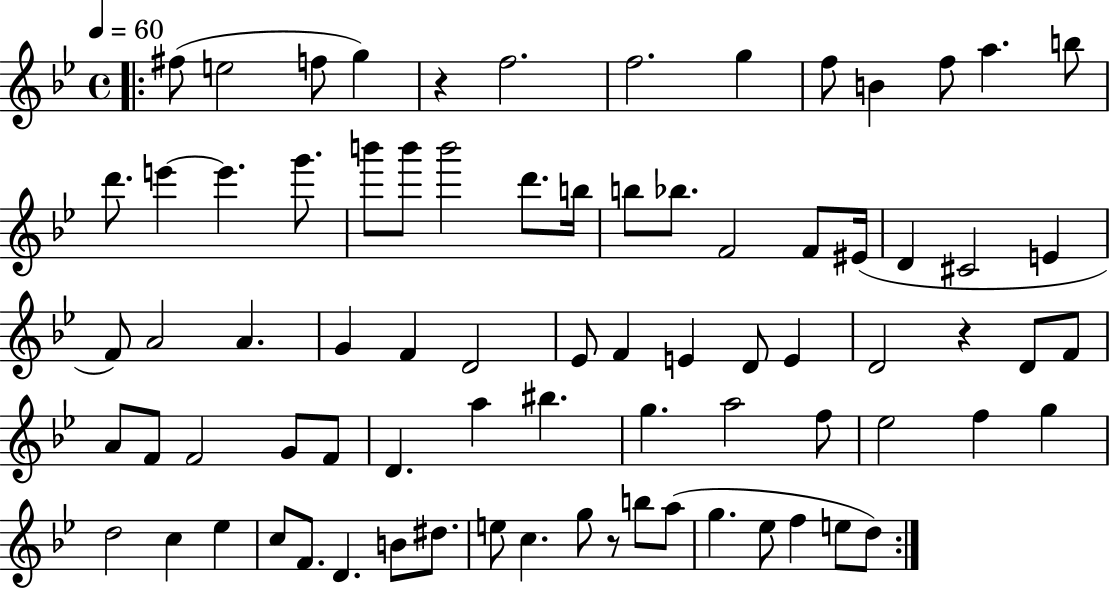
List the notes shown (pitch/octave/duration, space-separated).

F#5/e E5/h F5/e G5/q R/q F5/h. F5/h. G5/q F5/e B4/q F5/e A5/q. B5/e D6/e. E6/q E6/q. G6/e. B6/e B6/e B6/h D6/e. B5/s B5/e Bb5/e. F4/h F4/e E#4/s D4/q C#4/h E4/q F4/e A4/h A4/q. G4/q F4/q D4/h Eb4/e F4/q E4/q D4/e E4/q D4/h R/q D4/e F4/e A4/e F4/e F4/h G4/e F4/e D4/q. A5/q B#5/q. G5/q. A5/h F5/e Eb5/h F5/q G5/q D5/h C5/q Eb5/q C5/e F4/e. D4/q. B4/e D#5/e. E5/e C5/q. G5/e R/e B5/e A5/e G5/q. Eb5/e F5/q E5/e D5/e